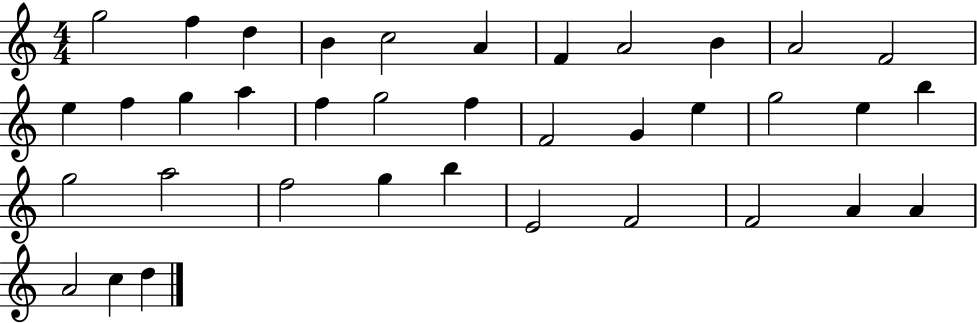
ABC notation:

X:1
T:
M:4/4
L:1/8
K:C
g4 f2 d2 | B2 c4 A2 | F2 A4 B2 | A4 F4 |
e2 f2 g2 a2 | f2 g4 f2 | F4 G2 e2 | g4 e2 b2 |
g4 a4 | f4 g2 b2 | E4 F4 | F4 A2 A2 |
A4 c2 d2 |]